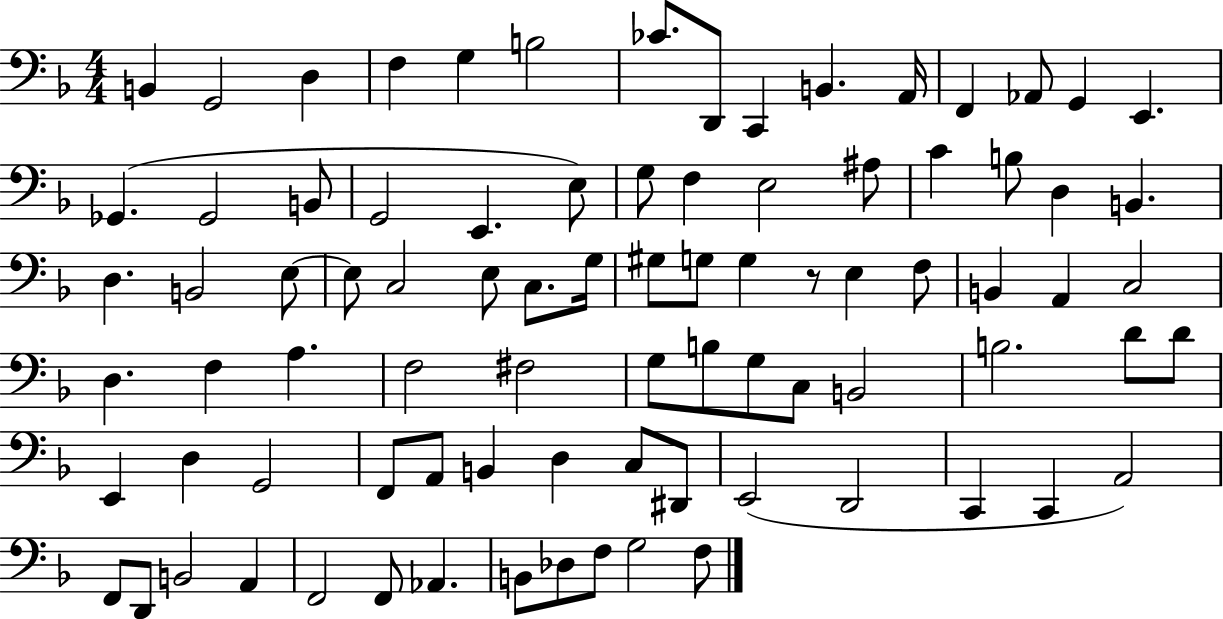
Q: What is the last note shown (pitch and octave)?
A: F3